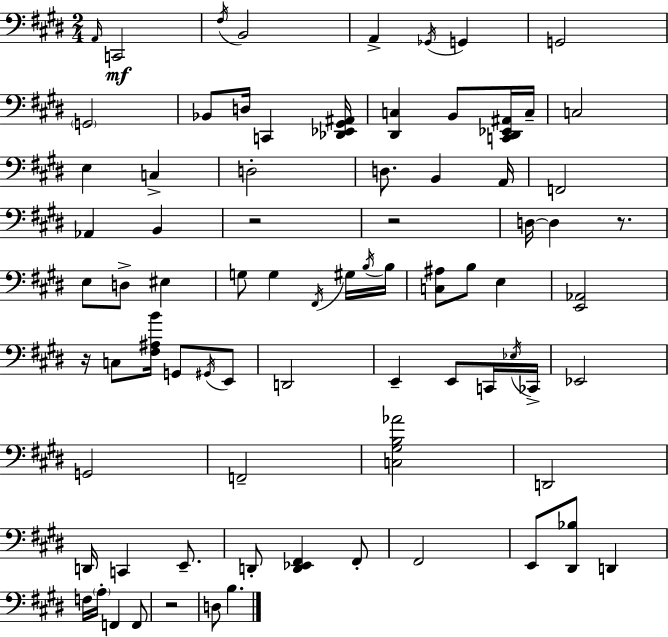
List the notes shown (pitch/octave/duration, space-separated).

{A2/s} C2/h {F#3/s} B2/h A2/q {Gb2/s} G2/q G2/h G2/h Bb2/e D3/s C2/q [Db2,Eb2,G#2,A#2]/s [D#2,C3]/q B2/e [C2,D#2,Eb2,A#2]/s C3/s C3/h E3/q C3/q D3/h D3/e. B2/q A2/s F2/h Ab2/q B2/q R/h R/h D3/s D3/q R/e. E3/e D3/e E#3/q G3/e G3/q {F#2/s} G#3/s {B3/s} B3/s [C3,A#3]/e B3/e E3/q [E2,Ab2]/h R/s C3/e [F#3,A#3,B4]/s G2/e {G#2/s} E2/e D2/h E2/q E2/e C2/s {Eb3/s} Cb2/s Eb2/h G2/h F2/h [C3,G#3,B3,Ab4]/h D2/h D2/s C2/q E2/e. D2/e [D2,Eb2,F#2]/q F#2/e F#2/h E2/e [D#2,Bb3]/e D2/q F3/s A3/s F2/q F2/e R/h D3/e B3/q.